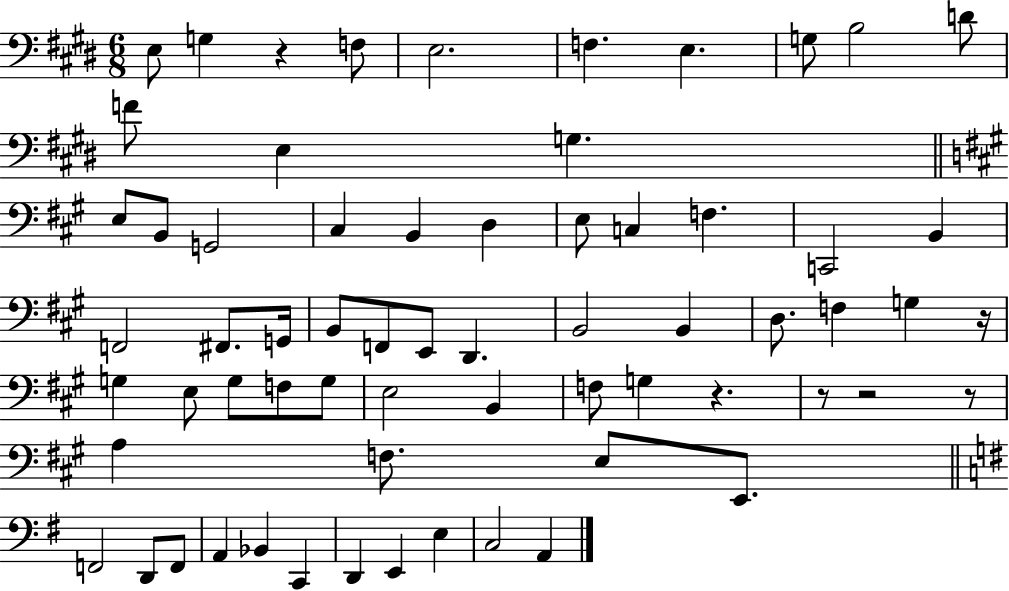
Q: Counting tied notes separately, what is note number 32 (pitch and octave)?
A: B2